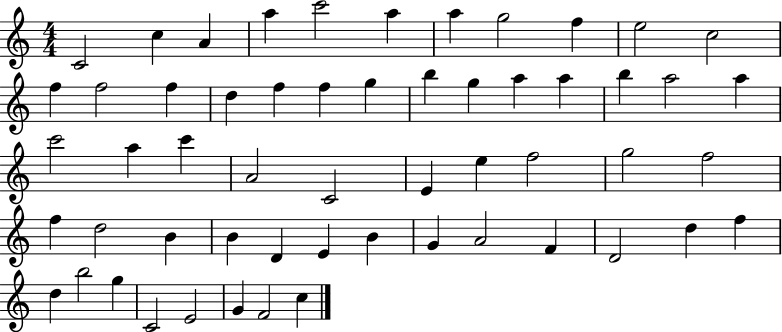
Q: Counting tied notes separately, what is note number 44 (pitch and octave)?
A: A4